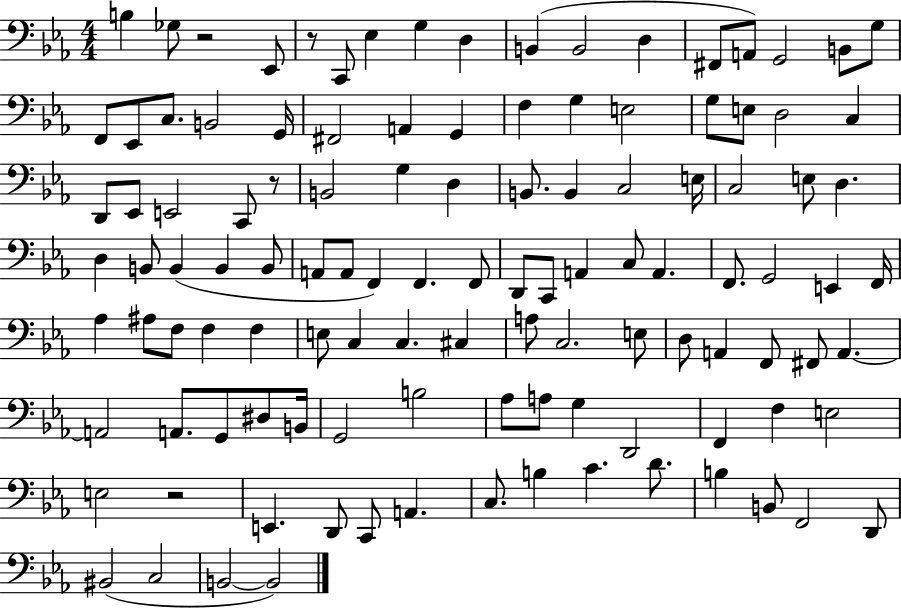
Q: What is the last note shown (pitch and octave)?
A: B2